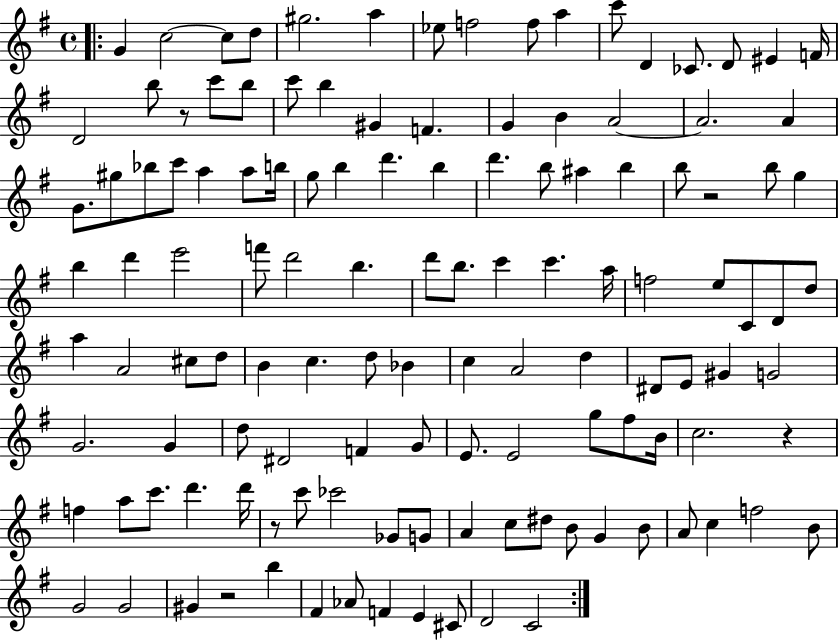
G4/q C5/h C5/e D5/e G#5/h. A5/q Eb5/e F5/h F5/e A5/q C6/e D4/q Cb4/e. D4/e E#4/q F4/s D4/h B5/e R/e C6/e B5/e C6/e B5/q G#4/q F4/q. G4/q B4/q A4/h A4/h. A4/q G4/e. G#5/e Bb5/e C6/e A5/q A5/e B5/s G5/e B5/q D6/q. B5/q D6/q. B5/e A#5/q B5/q B5/e R/h B5/e G5/q B5/q D6/q E6/h F6/e D6/h B5/q. D6/e B5/e. C6/q C6/q. A5/s F5/h E5/e C4/e D4/e D5/e A5/q A4/h C#5/e D5/e B4/q C5/q. D5/e Bb4/q C5/q A4/h D5/q D#4/e E4/e G#4/q G4/h G4/h. G4/q D5/e D#4/h F4/q G4/e E4/e. E4/h G5/e F#5/e B4/s C5/h. R/q F5/q A5/e C6/e. D6/q. D6/s R/e C6/e Cb6/h Gb4/e G4/e A4/q C5/e D#5/e B4/e G4/q B4/e A4/e C5/q F5/h B4/e G4/h G4/h G#4/q R/h B5/q F#4/q Ab4/e F4/q E4/q C#4/e D4/h C4/h